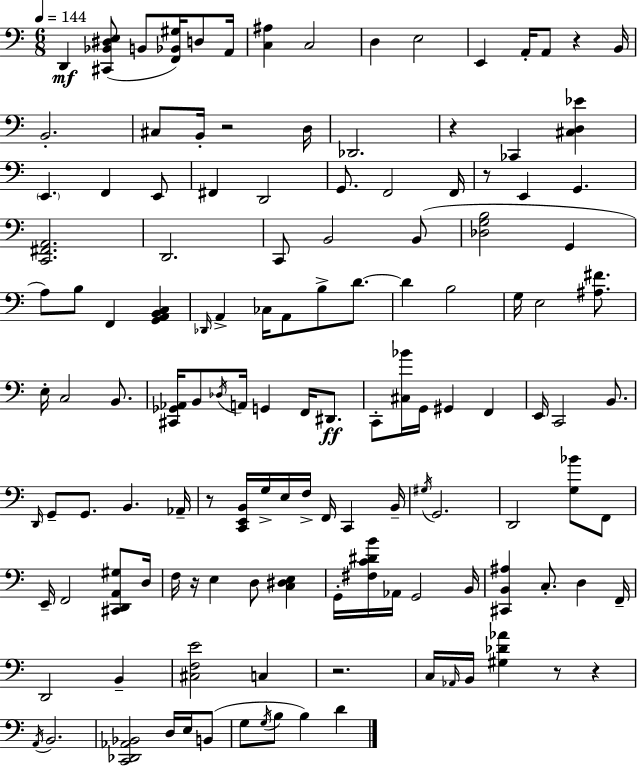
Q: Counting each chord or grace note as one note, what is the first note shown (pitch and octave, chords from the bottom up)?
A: D2